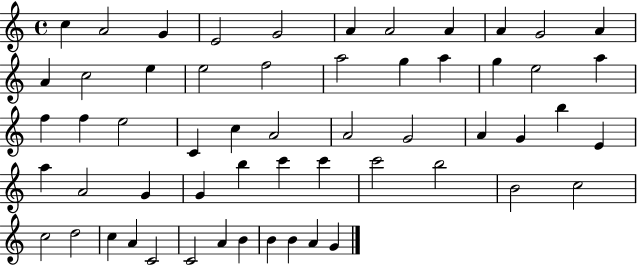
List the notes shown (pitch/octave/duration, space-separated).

C5/q A4/h G4/q E4/h G4/h A4/q A4/h A4/q A4/q G4/h A4/q A4/q C5/h E5/q E5/h F5/h A5/h G5/q A5/q G5/q E5/h A5/q F5/q F5/q E5/h C4/q C5/q A4/h A4/h G4/h A4/q G4/q B5/q E4/q A5/q A4/h G4/q G4/q B5/q C6/q C6/q C6/h B5/h B4/h C5/h C5/h D5/h C5/q A4/q C4/h C4/h A4/q B4/q B4/q B4/q A4/q G4/q